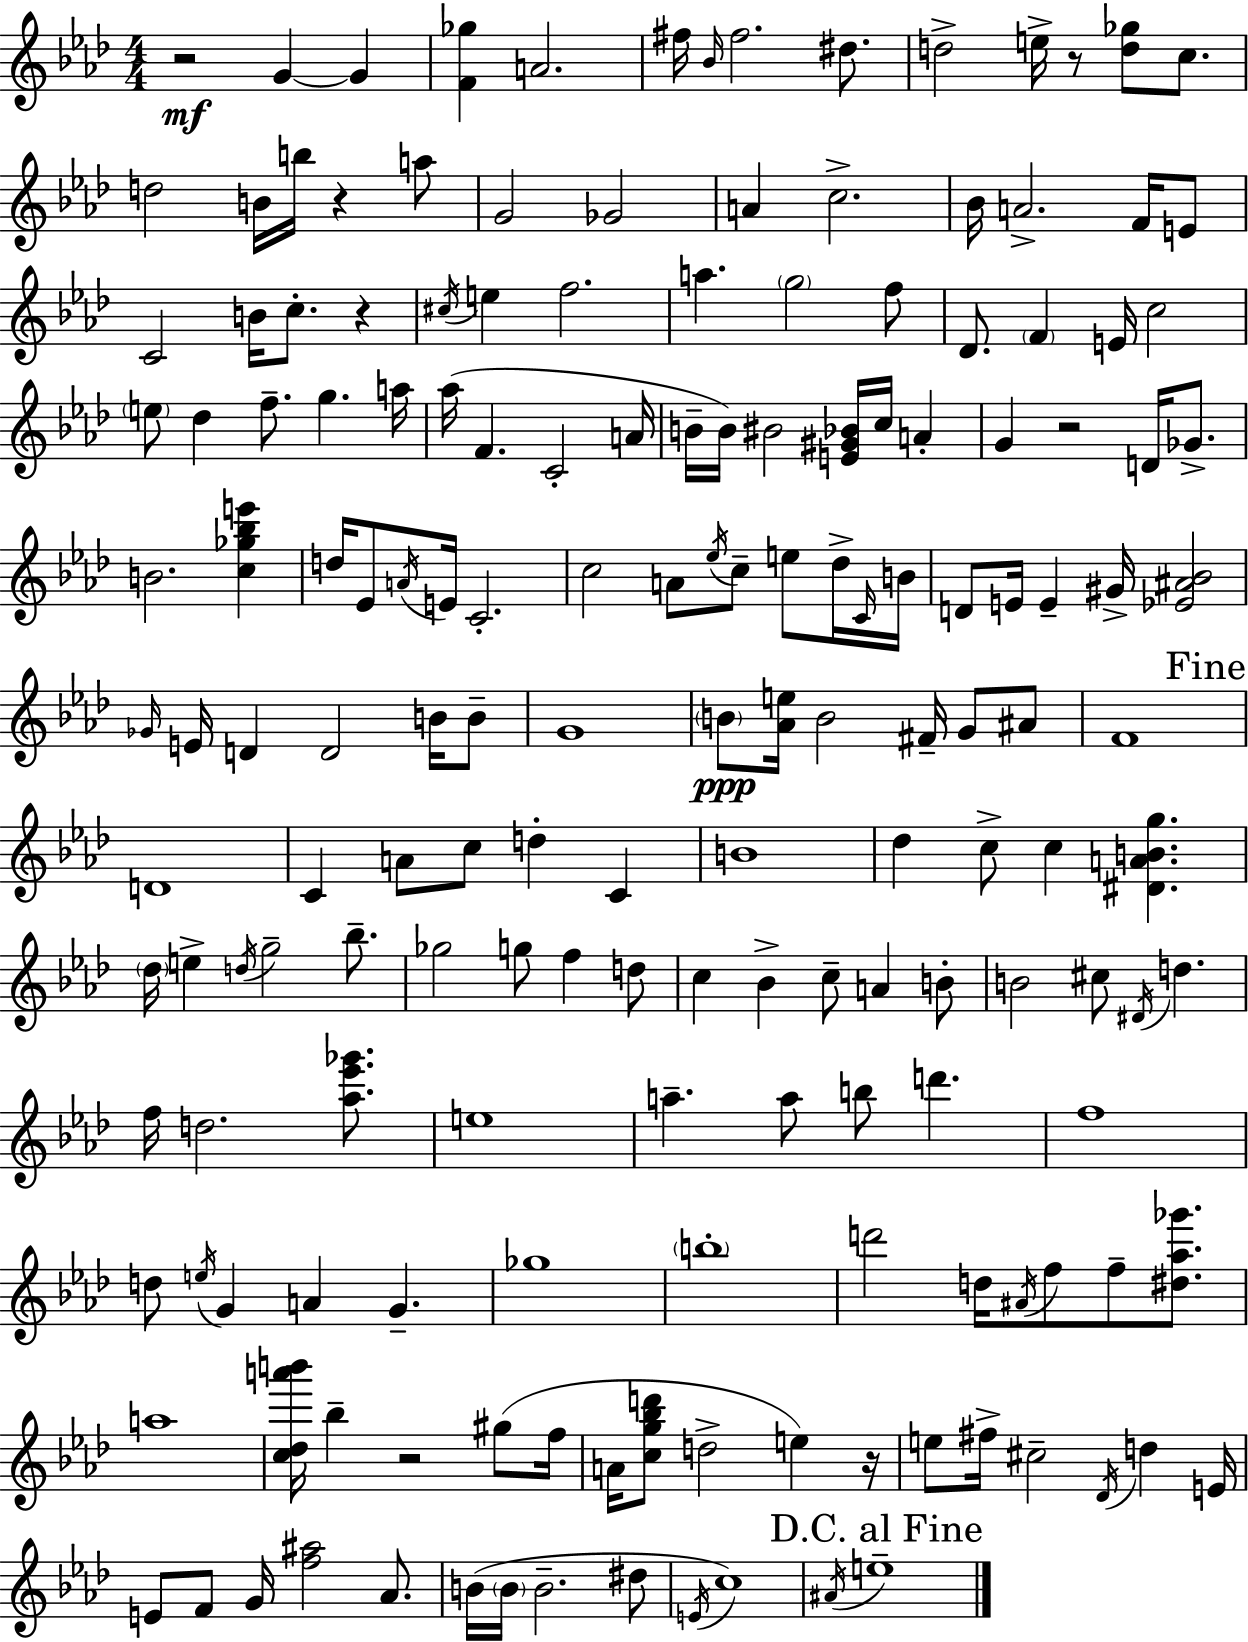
R/h G4/q G4/q [F4,Gb5]/q A4/h. F#5/s {Bb4/s} F#5/h. D#5/e. D5/h E5/s R/e [D5,Gb5]/e C5/e. D5/h B4/s B5/s R/q A5/e G4/h Gb4/h A4/q C5/h. Bb4/s A4/h. F4/s E4/e C4/h B4/s C5/e. R/q {C#5/s} E5/q F5/h. A5/q. G5/h F5/e Db4/e. F4/q E4/s C5/h E5/e Db5/q F5/e. G5/q. A5/s Ab5/s F4/q. C4/h A4/s B4/s B4/s B#4/h [E4,G#4,Bb4]/s C5/s A4/q G4/q R/h D4/s Gb4/e. B4/h. [C5,Gb5,Bb5,E6]/q D5/s Eb4/e {A4/s} E4/s C4/h. C5/h A4/e {Eb5/s} C5/e E5/e Db5/s {C4/s} B4/s D4/e E4/s E4/q G#4/s [Eb4,A#4,Bb4]/h {Gb4/s} E4/s D4/q D4/h B4/s B4/e G4/w B4/e [Ab4,E5]/s B4/h F#4/s G4/e A#4/e F4/w D4/w C4/q A4/e C5/e D5/q C4/q B4/w Db5/q C5/e C5/q [D#4,A4,B4,G5]/q. Db5/s E5/q {D5/s} G5/h Bb5/e. Gb5/h G5/e F5/q D5/e C5/q Bb4/q C5/e A4/q B4/e B4/h C#5/e {D#4/s} D5/q. F5/s D5/h. [Ab5,Eb6,Gb6]/e. E5/w A5/q. A5/e B5/e D6/q. F5/w D5/e {E5/s} G4/q A4/q G4/q. Gb5/w B5/w D6/h D5/s {A#4/s} F5/e F5/e [D#5,Ab5,Gb6]/e. A5/w [C5,Db5,A6,B6]/s Bb5/q R/h G#5/e F5/s A4/s [C5,G5,Bb5,D6]/e D5/h E5/q R/s E5/e F#5/s C#5/h {Db4/s} D5/q E4/s E4/e F4/e G4/s [F5,A#5]/h Ab4/e. B4/s B4/s B4/h. D#5/e {E4/s} C5/w {A#4/s} E5/w